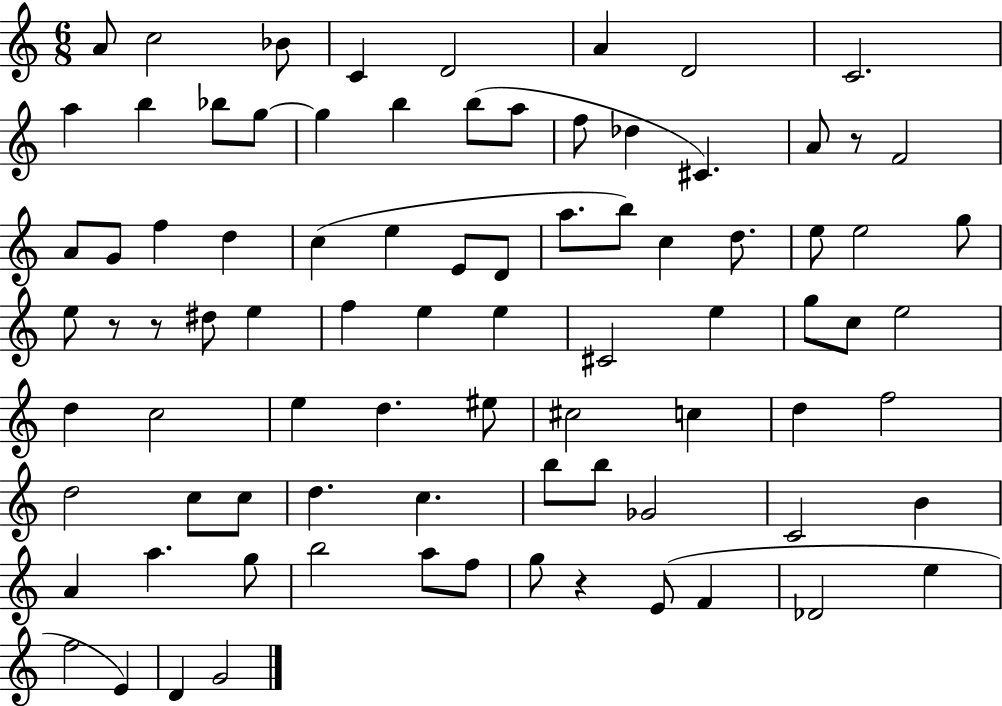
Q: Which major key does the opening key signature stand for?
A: C major